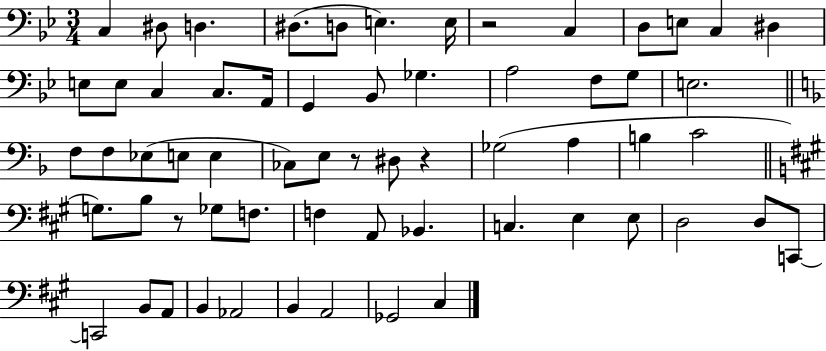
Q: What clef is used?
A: bass